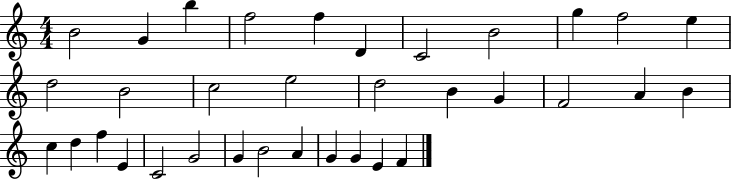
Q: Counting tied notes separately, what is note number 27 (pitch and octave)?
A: G4